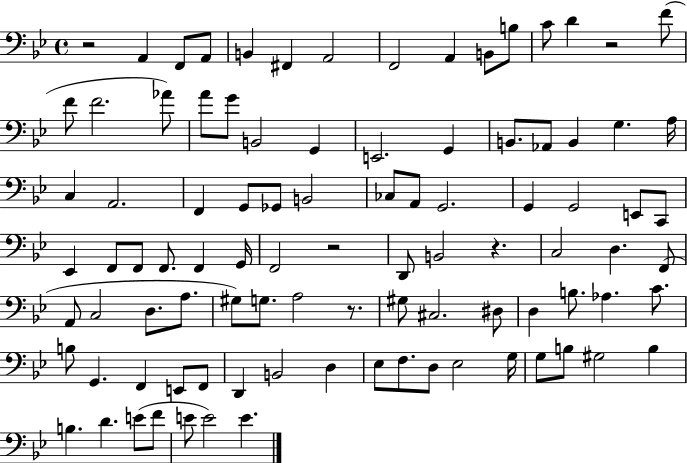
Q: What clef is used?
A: bass